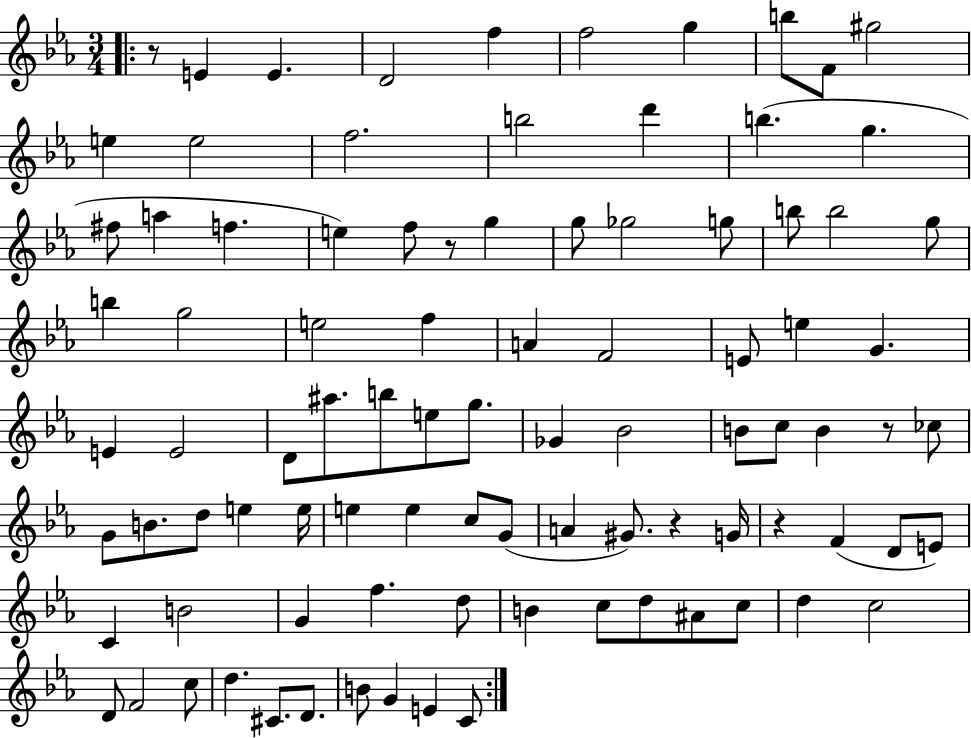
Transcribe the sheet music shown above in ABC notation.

X:1
T:
M:3/4
L:1/8
K:Eb
|: z =E2 =E3 | D4 f2 | f4 g2 | =b F ^g4 |
=e2 =e4 | f6 | =b4 d'2 | (=b3 g3 |
^f =a2 =f3 | =e2) f z g2 | g _g4 =g | =b =b4 g |
=b2 g4 | =e4 f2 | =A2 F4 | =E =e2 G3 |
=E2 =E4 | D ^a3/2 =b =e g3/2 | _G2 B4 | =B c =B2 z _c |
G =B3/2 d =e2 =e/2 | =e2 =e2 c (G | =A2 ^G3/2) z2 =G/2 | z2 (F2 D =E) |
C2 =B4 | G2 f3 d | =B2 c d ^A c | d2 c4 |
D F4 c | d3 ^C3/2 D3/2 | =B G2 =E2 C :|